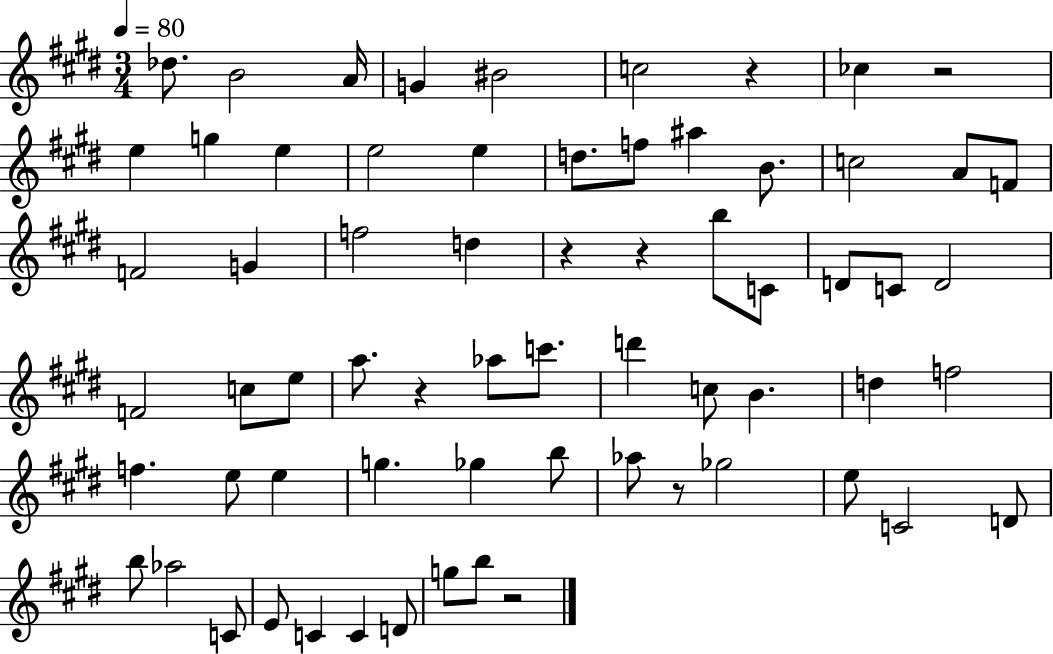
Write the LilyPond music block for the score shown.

{
  \clef treble
  \numericTimeSignature
  \time 3/4
  \key e \major
  \tempo 4 = 80
  des''8. b'2 a'16 | g'4 bis'2 | c''2 r4 | ces''4 r2 | \break e''4 g''4 e''4 | e''2 e''4 | d''8. f''8 ais''4 b'8. | c''2 a'8 f'8 | \break f'2 g'4 | f''2 d''4 | r4 r4 b''8 c'8 | d'8 c'8 d'2 | \break f'2 c''8 e''8 | a''8. r4 aes''8 c'''8. | d'''4 c''8 b'4. | d''4 f''2 | \break f''4. e''8 e''4 | g''4. ges''4 b''8 | aes''8 r8 ges''2 | e''8 c'2 d'8 | \break b''8 aes''2 c'8 | e'8 c'4 c'4 d'8 | g''8 b''8 r2 | \bar "|."
}